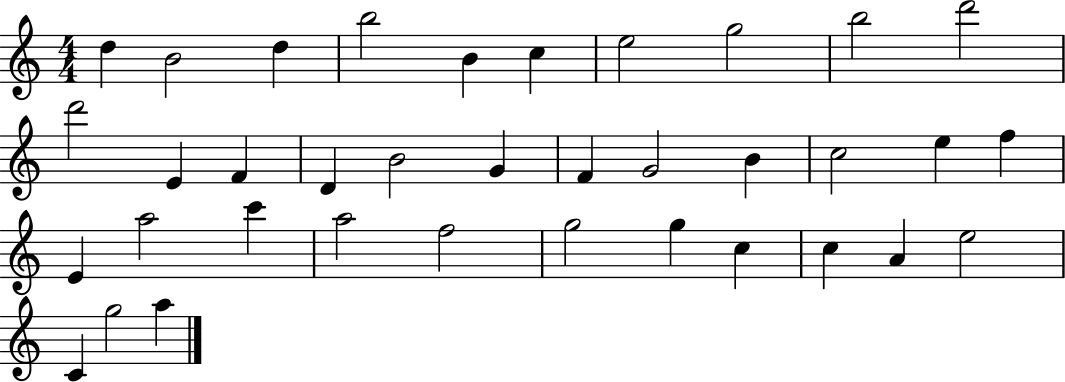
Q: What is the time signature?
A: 4/4